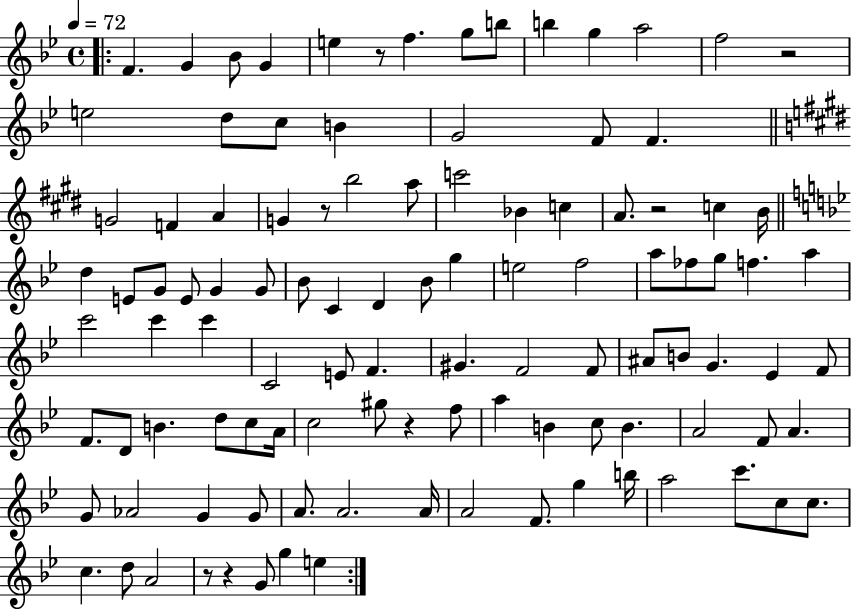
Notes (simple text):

F4/q. G4/q Bb4/e G4/q E5/q R/e F5/q. G5/e B5/e B5/q G5/q A5/h F5/h R/h E5/h D5/e C5/e B4/q G4/h F4/e F4/q. G4/h F4/q A4/q G4/q R/e B5/h A5/e C6/h Bb4/q C5/q A4/e. R/h C5/q B4/s D5/q E4/e G4/e E4/e G4/q G4/e Bb4/e C4/q D4/q Bb4/e G5/q E5/h F5/h A5/e Fb5/e G5/e F5/q. A5/q C6/h C6/q C6/q C4/h E4/e F4/q. G#4/q. F4/h F4/e A#4/e B4/e G4/q. Eb4/q F4/e F4/e. D4/e B4/q. D5/e C5/e A4/s C5/h G#5/e R/q F5/e A5/q B4/q C5/e B4/q. A4/h F4/e A4/q. G4/e Ab4/h G4/q G4/e A4/e. A4/h. A4/s A4/h F4/e. G5/q B5/s A5/h C6/e. C5/e C5/e. C5/q. D5/e A4/h R/e R/q G4/e G5/q E5/q